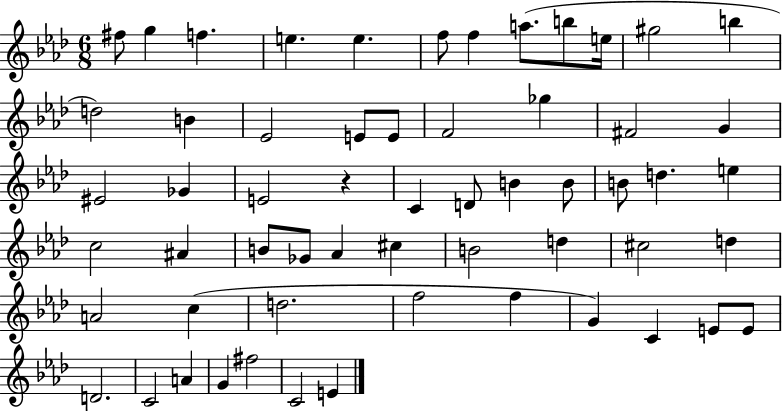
X:1
T:
M:6/8
L:1/8
K:Ab
^f g2 =f3 | =e3 =e3 | f f2 (=a3/2 =b =e/2 | ^g4 =b2 |
=d4) =B2 | E4 =E =E | F4 _g2 | ^F4 G2 |
^E4 _G2 | =E4 z2 | C2 =D =B2 =B | =B =d3 =e2 |
c4 ^A2 | =B _G A2 ^c2 | =B4 =d2 | ^c4 =d2 |
=A4 (c2 | =d6 | f4 f2 | G2) C2 =E =E |
=D6 | C4 =A2 | G2 ^f4 | C4 =E2 |]